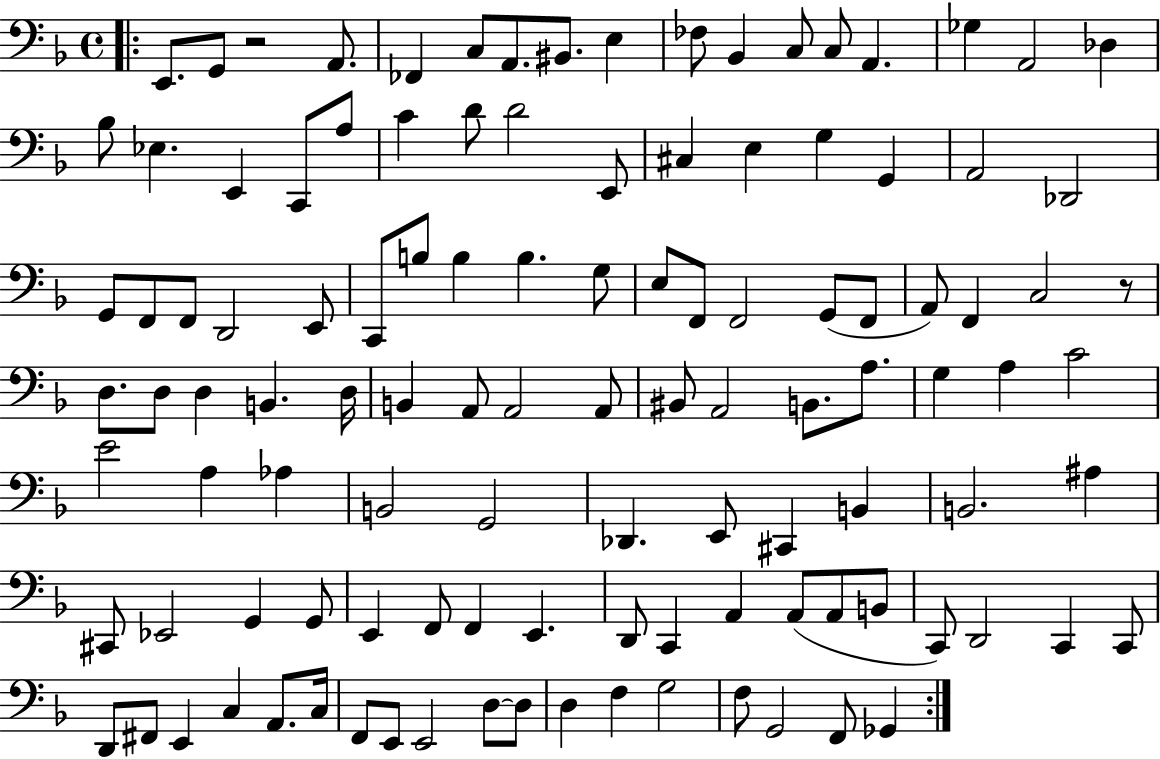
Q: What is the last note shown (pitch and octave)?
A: Gb2